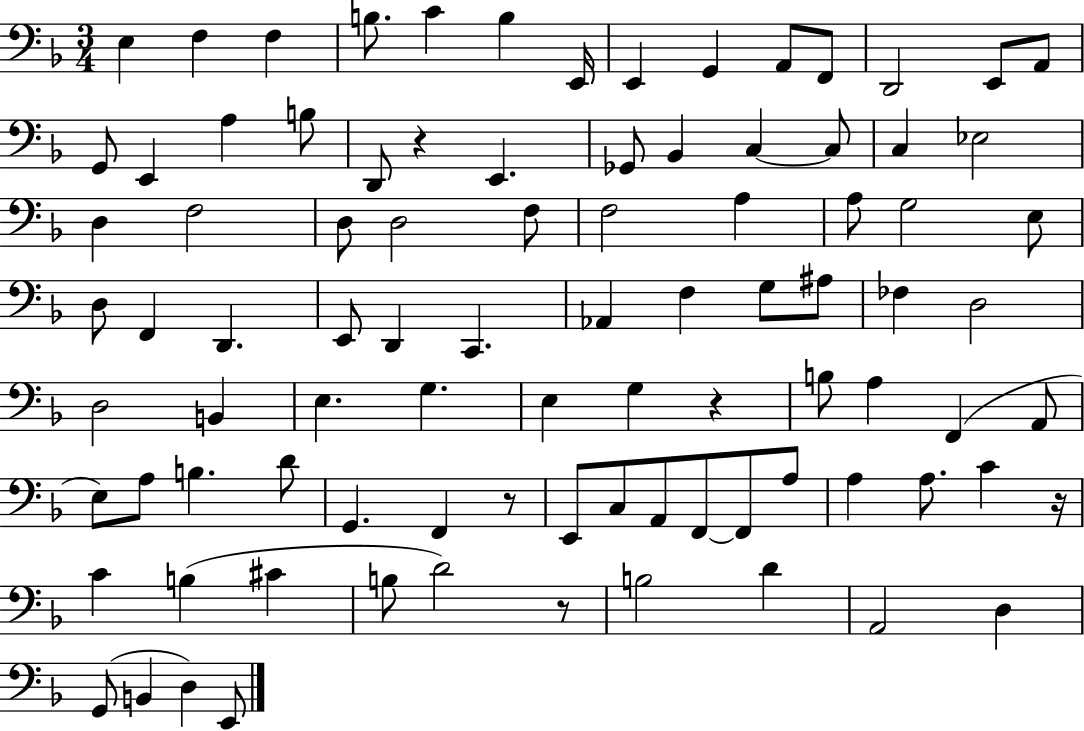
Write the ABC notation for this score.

X:1
T:
M:3/4
L:1/8
K:F clef=bass
E,2 F,2 F,2 | =B,3/2 C2 =B,2 E,,/2 | E,,2 G,,2 A,, F,, | D,,4 E,, A,, |
G,, E,,2 A,2 =B, | D,, z2 E,,3 | _G,, B,,2 C,2- C, | C,2 _E,4 |
D,2 F,4 | D, D,4 F, | F,4 A,2 | A, G,4 E, |
D, F,,2 D,,3 | E,, D,,2 C,,3 | _A,,2 F,2 G, ^A, | _F,2 D,4 |
D,4 =B,,2 | E,3 G,3 | E,2 G,2 z2 | =B, A,2 (F,,2 A,, |
E,) A, =B,3 D | G,,3 F,,2 z | E,, C, A,, F,,- F,, A, | A,2 A,3/2 C2 z/2 |
C2 (=B,2 ^C2 | =B, D4) z | =B,4 D2 | A,,4 D,2 |
(G,, =B,,2 D,2) E,, |]